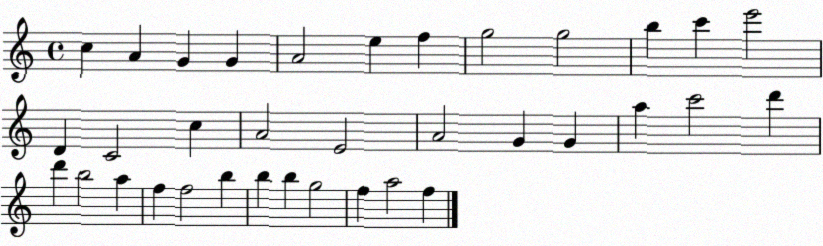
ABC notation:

X:1
T:
M:C
L:1/8
K:C
c2 A2 G2 G2 | A4 e2 f2 | g4 g4 | b2 c'2 e'4 |
D2 C4 c2 | A4 E4 | A4 G2 G2 | a2 c'4 d'2 |
d'2 b4 a2 | f2 f4 b2 | b2 b2 g4 | f2 a4 f2 |]